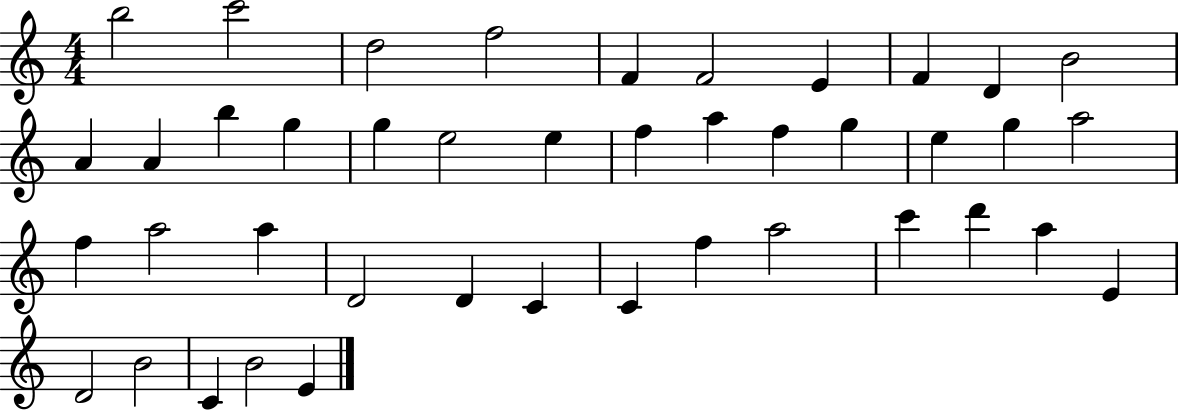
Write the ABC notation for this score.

X:1
T:
M:4/4
L:1/8
K:C
b4 c'4 | d4 f4 | F2 F4 E2 | F2 D2 B4 |
A2 A2 b2 g2 | g2 e4 e2 | f2 a2 f2 g2 | e2 g2 a4 |
f2 a4 a2 | D4 D2 C2 | C2 f2 a4 | c'2 d'2 a2 E2 |
D4 B4 | C2 B4 E2 |]